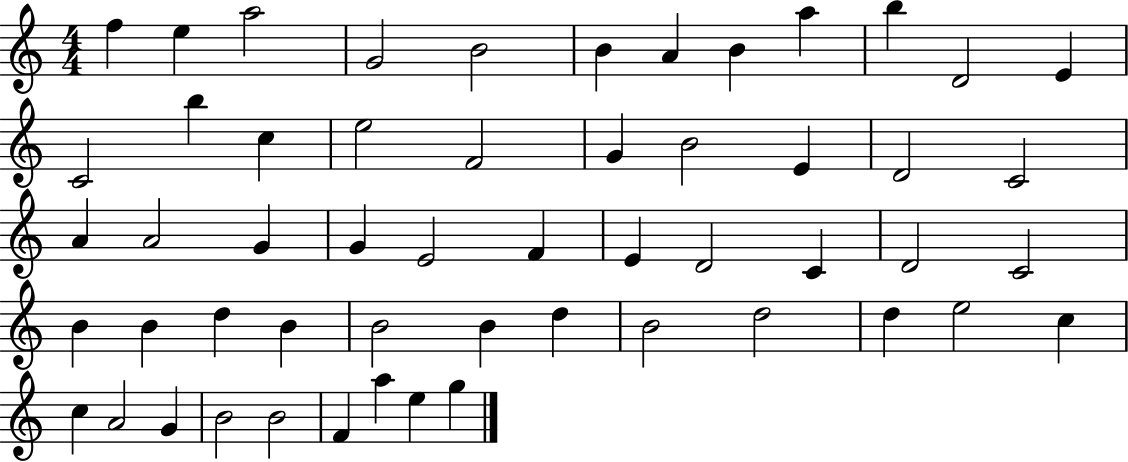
F5/q E5/q A5/h G4/h B4/h B4/q A4/q B4/q A5/q B5/q D4/h E4/q C4/h B5/q C5/q E5/h F4/h G4/q B4/h E4/q D4/h C4/h A4/q A4/h G4/q G4/q E4/h F4/q E4/q D4/h C4/q D4/h C4/h B4/q B4/q D5/q B4/q B4/h B4/q D5/q B4/h D5/h D5/q E5/h C5/q C5/q A4/h G4/q B4/h B4/h F4/q A5/q E5/q G5/q